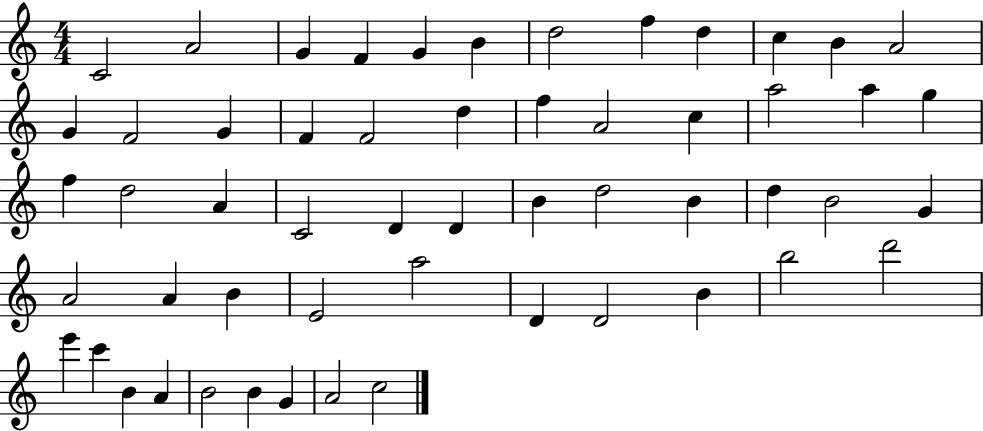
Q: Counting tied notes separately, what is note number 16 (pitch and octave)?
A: F4